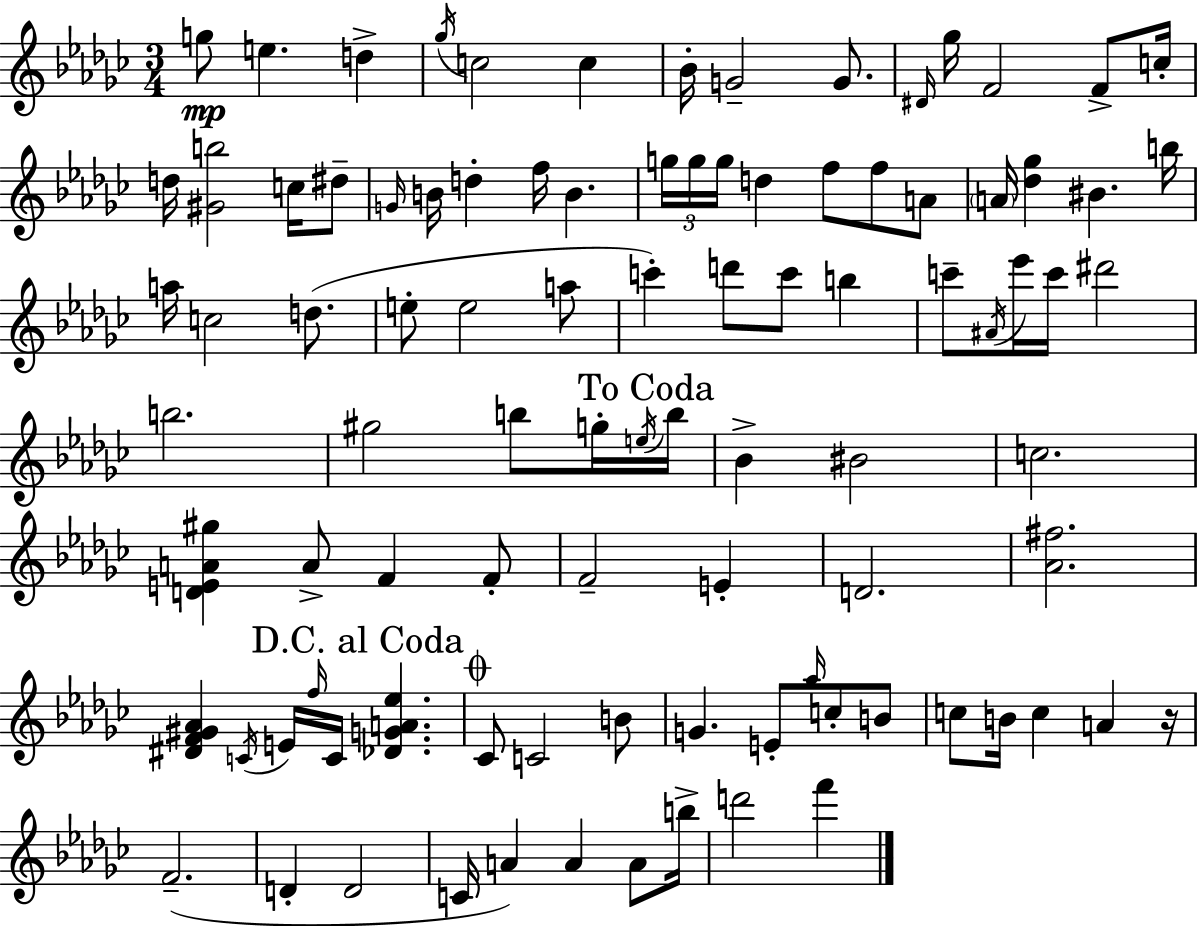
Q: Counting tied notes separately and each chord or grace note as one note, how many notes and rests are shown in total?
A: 95